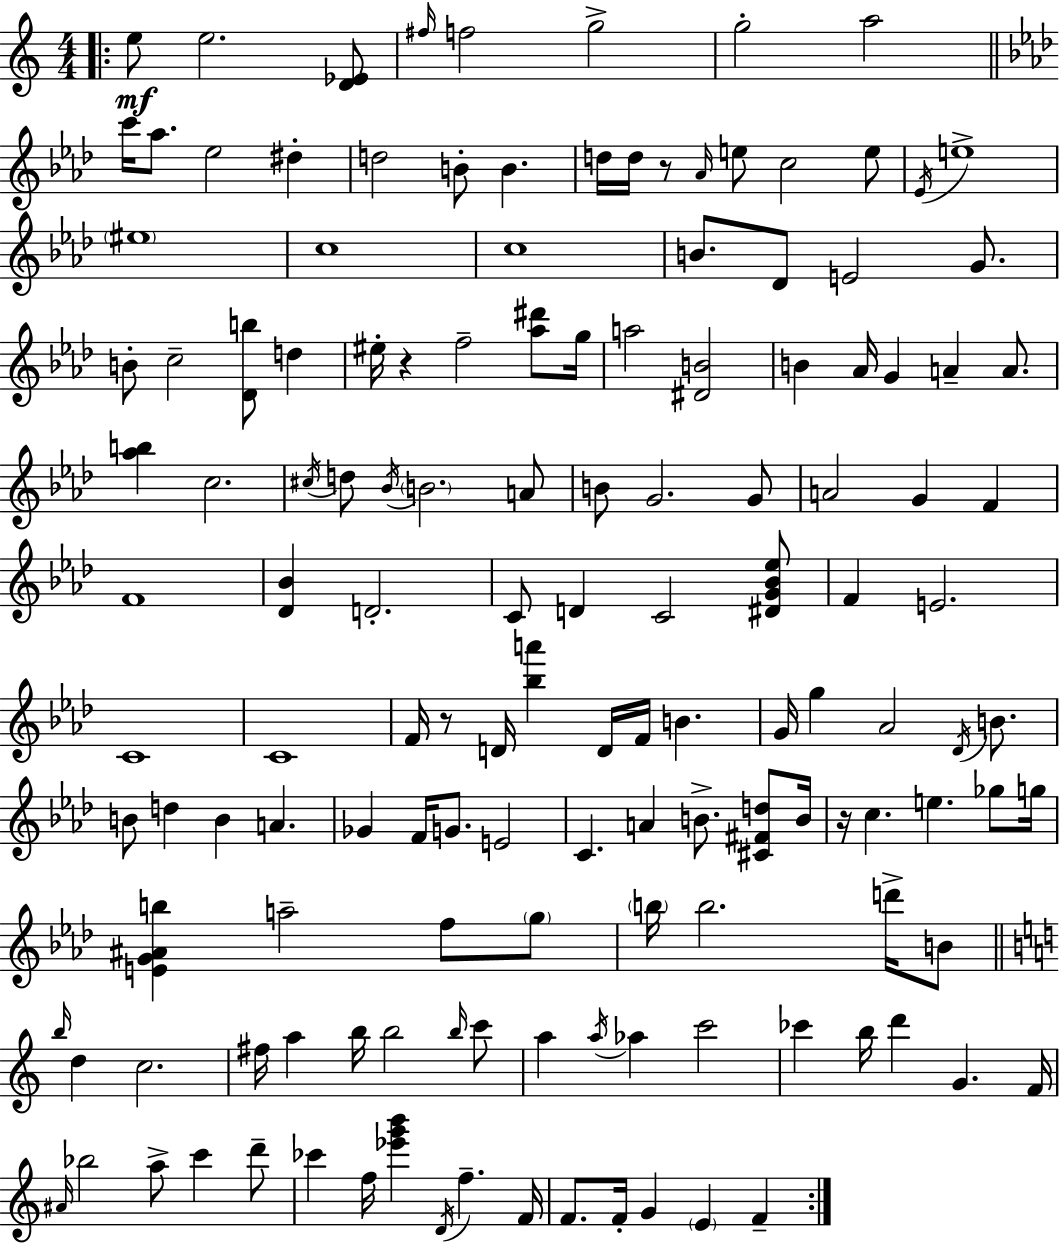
X:1
T:
M:4/4
L:1/8
K:Am
|: !mf!e e6 [D_E] | {^f/2} =f4 !accent!g4 | .g4 a4 ||
K:Ab
c'/2 a3/2 e4 .^d2 | =d4 .=B =B3 | =d/2 =d/2 z {A/2} =e c4 =e | {/E/2} !accent!=e8 |
^e8 | c8 | c8 | =B3/2 D =E4 G3/2 |
.=B !tenuto!c4 [D=b] =d2 | .^e/2 z2 !tenuto!f4 [a^d'] g/2 | =a4 [^D=B]4 | =B2 A/2 G2 !tenuto!=A2 =A3/2 |
[a=b]2 c6 | {/^c/2} =d {/B/2} =B6 =A | =B G6 G | =A4 G2 F2 |
F8 | [DB]2 .=D6 | C =D2 C4 [^DGBe] | F2 =E6 |
C8 | C8 | F/2 z =D/2 [b=a']2 =D/2 F/2 =B3 | G/2 g2 A4 {/D/2} =B3/2 |
=B =d2 =B2 =A3 | _G2 F/2 =G3/2 =E4 | C3 =A2 !accent!=B3/2 [^C^F=d] =B/2 | z/2 c3 =e3 _g =g/2 |
[=EG^A=b]2 !tenuto!=a4 f g | =b/2 =b6 !accent!=d'/2 =B ||
K:C
{b/2} d2 c6 | ^f/2 a2 b/2 b4 {b/2} c' | a2 {/a/2} _a2 c'4 | _c'2 b/2 d'2 G3 F/2 |
{^A/2} _b4 !accent!=a c'2 !tenuto!d' | _c'2 f/2 [_e'g'b']2 {/D/2} !tenuto!f3 F/2 | F3/2 .F/2 G2 E2 !tenuto!F2 :|